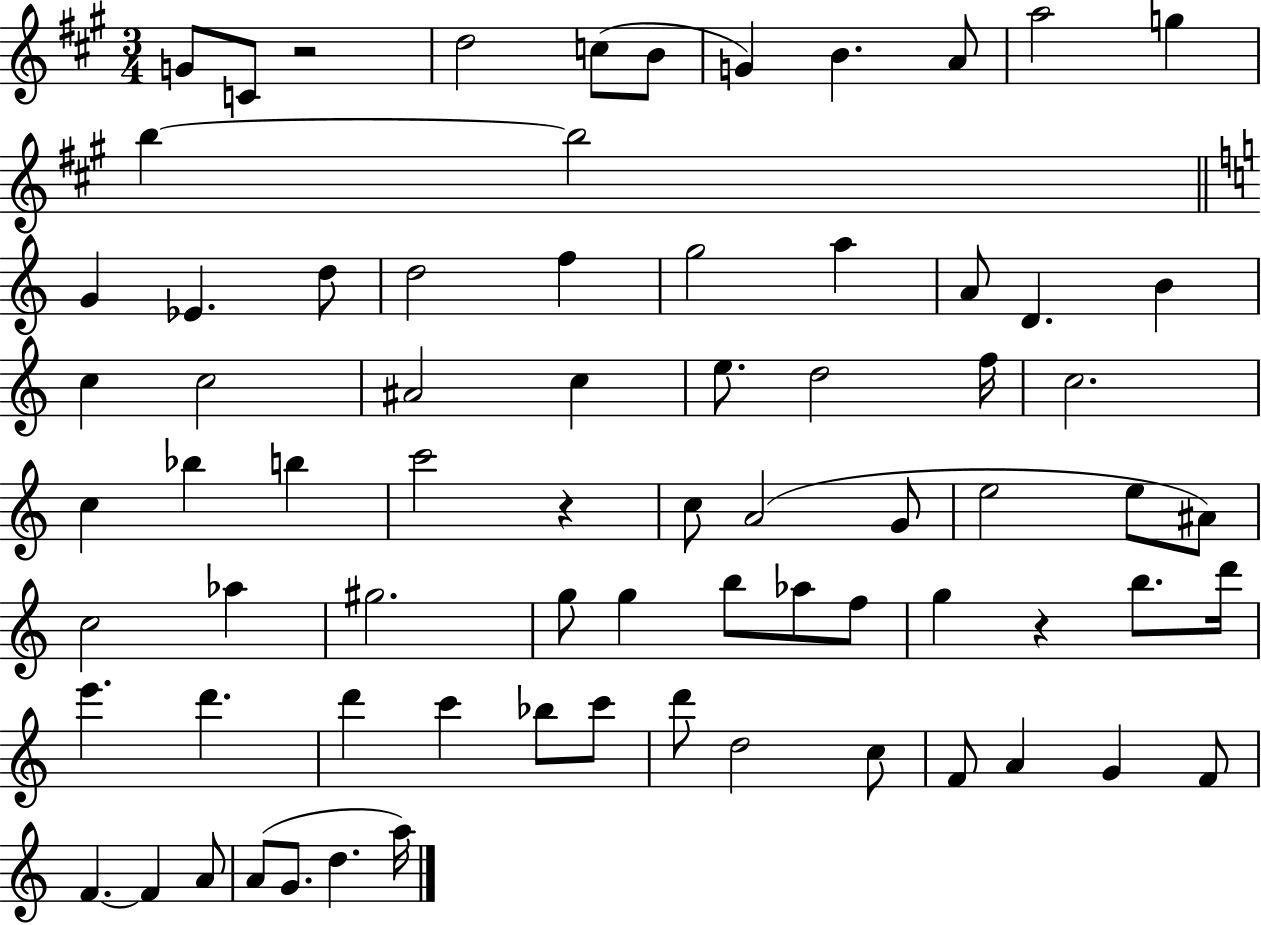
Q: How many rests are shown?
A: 3